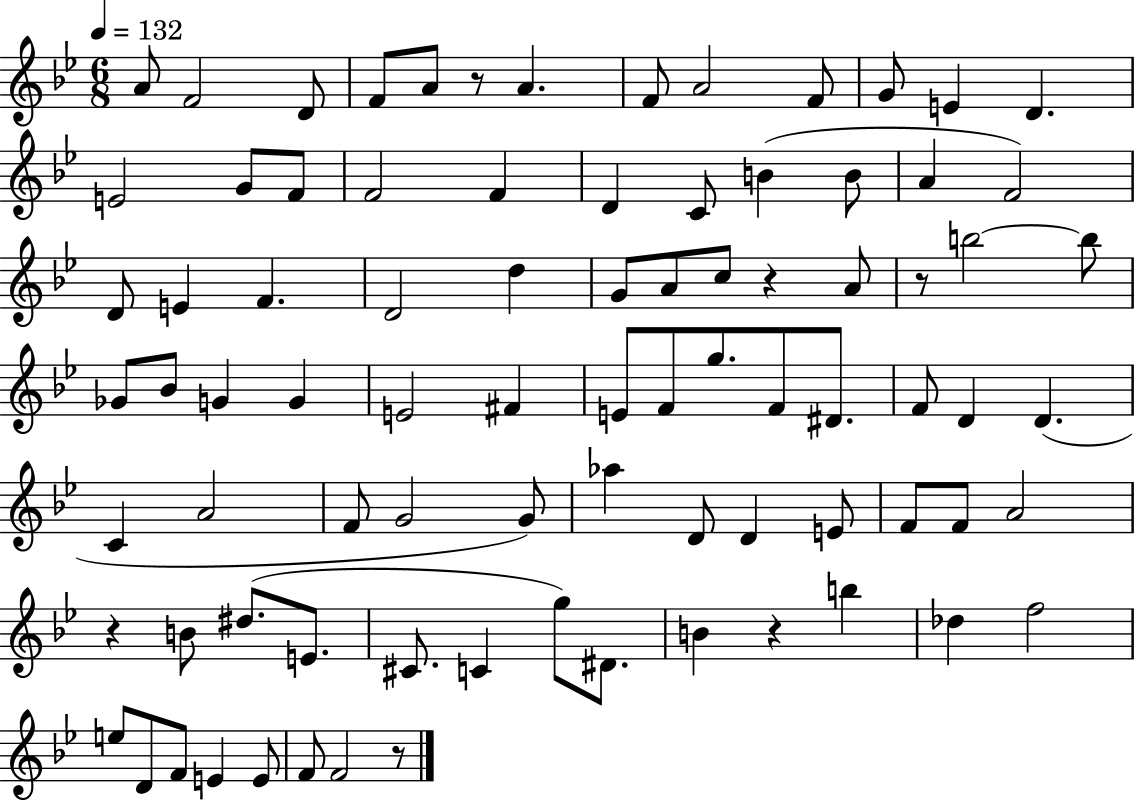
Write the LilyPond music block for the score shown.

{
  \clef treble
  \numericTimeSignature
  \time 6/8
  \key bes \major
  \tempo 4 = 132
  a'8 f'2 d'8 | f'8 a'8 r8 a'4. | f'8 a'2 f'8 | g'8 e'4 d'4. | \break e'2 g'8 f'8 | f'2 f'4 | d'4 c'8 b'4( b'8 | a'4 f'2) | \break d'8 e'4 f'4. | d'2 d''4 | g'8 a'8 c''8 r4 a'8 | r8 b''2~ b''8 | \break ges'8 bes'8 g'4 g'4 | e'2 fis'4 | e'8 f'8 g''8. f'8 dis'8. | f'8 d'4 d'4.( | \break c'4 a'2 | f'8 g'2 g'8) | aes''4 d'8 d'4 e'8 | f'8 f'8 a'2 | \break r4 b'8 dis''8.( e'8. | cis'8. c'4 g''8) dis'8. | b'4 r4 b''4 | des''4 f''2 | \break e''8 d'8 f'8 e'4 e'8 | f'8 f'2 r8 | \bar "|."
}